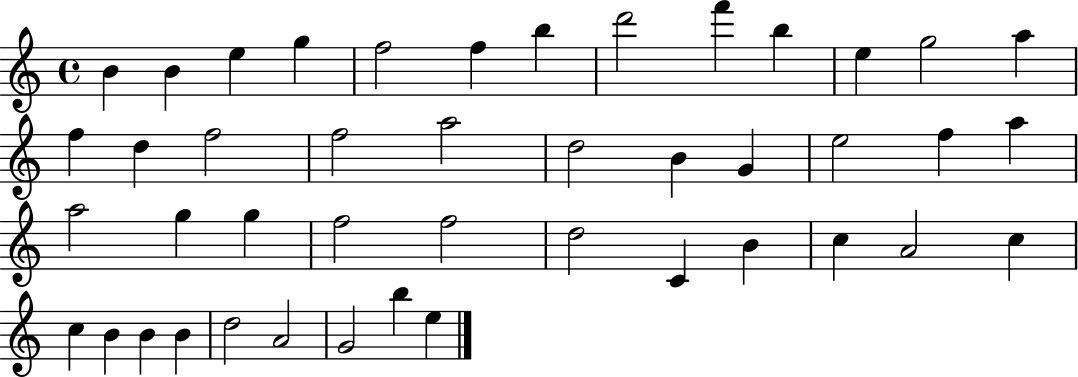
X:1
T:
M:C
L:1/8
K:C
B2 B2 e2 g2 | f4 f2 b2 | d'4 f'2 b2 | e2 g4 a2 |
f2 d2 f4 | f4 a4 | d4 B2 G2 | e4 f2 a2 |
a4 g2 g2 | f4 f4 | d4 C2 B2 | c2 A4 c2 |
c2 B2 B2 B2 | d4 A4 | G4 b2 e2 |]